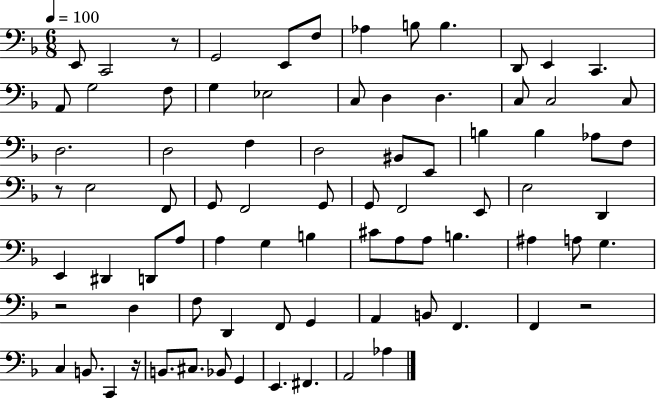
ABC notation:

X:1
T:
M:6/8
L:1/8
Q:1/4=100
K:F clef=bass
E,, C,,4 z | G,,4 E,, F, | _A,2 =B, =B,3 | D,, E,,2 C,,3 |
A,, G,4 F, | G,2 _E,4 | C, D,2 D,3 | C, C,4 C, |
D,6 | D,4 F,2 | D,4 ^B,, E,, | =B,2 =B,2 _A, F, |
z E,4 F,, | G,, F,,4 G,, | G,, F,,4 E,, | E,4 D,,2 |
E,,2 ^D,,2 =D,, A, | A,2 G,2 =B,2 | ^C A, A, =B,3 | ^A,2 =A, G,3 |
z4 D,2 | F, D,,2 F,, G,,2 | A,,2 =B,, F,,3 | F,,2 z4 |
C,2 =B,,3/2 C,,2 z/2 | =B,,3/2 ^C,3/2 _B,, G,,2 | E,,3 ^F,,3 | A,,4 _A,2 |]